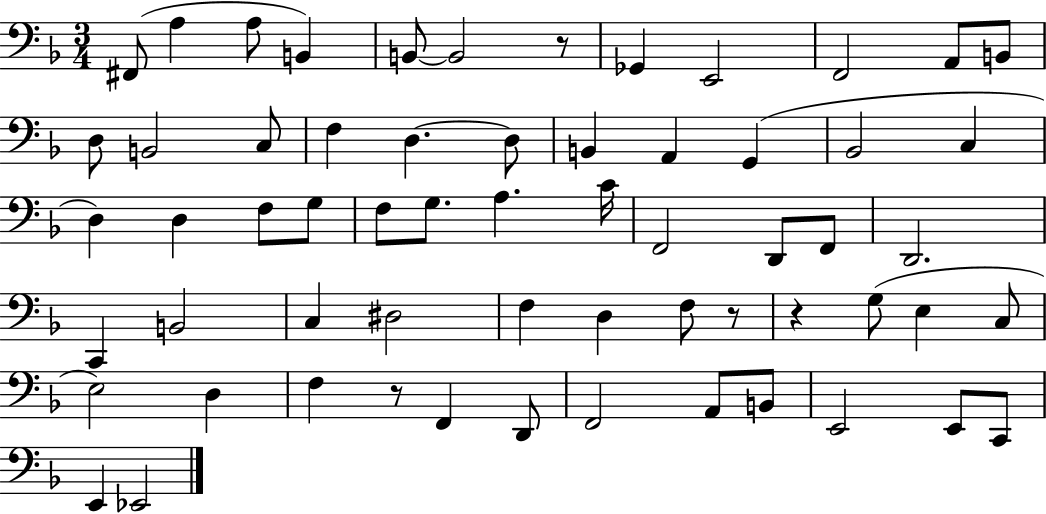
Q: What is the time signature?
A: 3/4